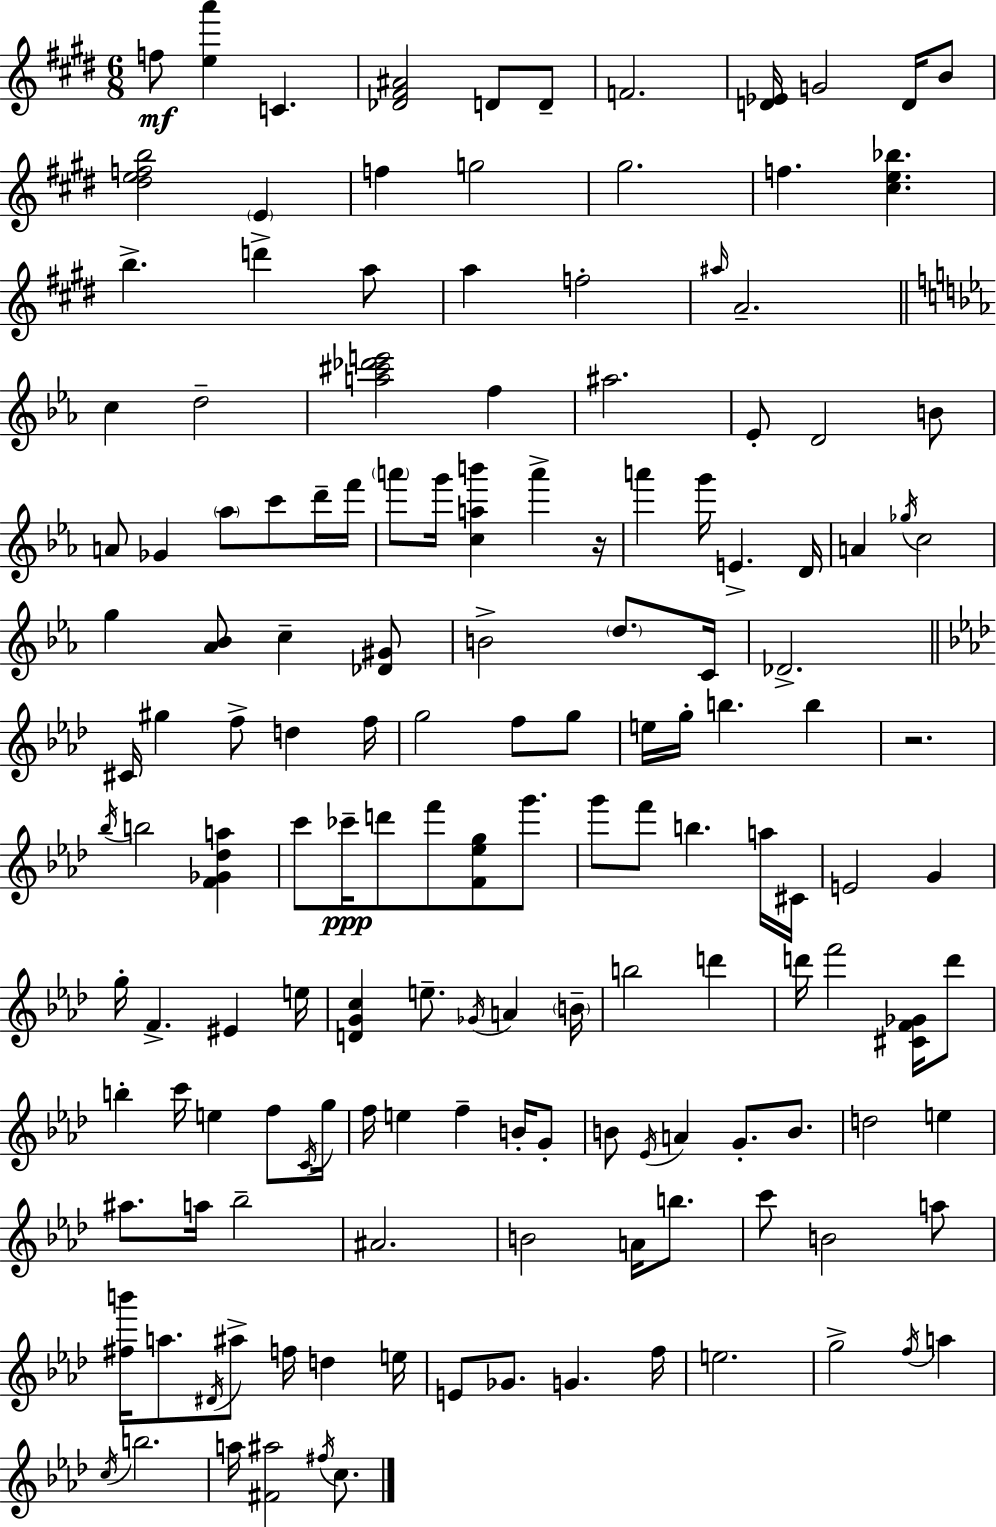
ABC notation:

X:1
T:
M:6/8
L:1/8
K:E
!mf!=f [ea']2 =C3 | [_DF^A]4 =D !tenuto!=D | =F6 | [=D_E]/2 =G4 =D/2 B |
[de=fb]4 E2 | =f2 =g4 | g6 | =f3 [ce_b]3 |
!accent!b3 !accent!=d'2 a | a2 .=f4 | {^a/2} !tenuto!=A6 ||
K:Cm
c2 !tenuto!d4 | [=a^c'_d'=e']4 f2 | ^a6 | .E D4 =B |
=A _G2 _a c' !tenuto!d'/2 f'/2 | =a' g'/2 [c=a=b']2 !accent!=a'2 z/2 | =a'2 g'/2 !accent!=E3 D/2 | =A2 {/_g/2} c4 |
g2 [AB] !tenuto!c2 [_D^G] | !accent!=B4 d3/2 C/2 | !accent!_D6 ||
K:Ab
^C/2 ^g2 !accent!f =d2 f/2 | g4 f g | =e/2 .g/2 =b3 =b2 | z6 |
{/b/2} =b4 [F_Gd=a]2 | c' !ppp!!tenuto!_c'/2 =d' f' [Feg] g'3/2 | g' f' =b3 =a/2 ^C/2 | =E4 G2 |
.g/2 !accent!F3 ^E2 =e/2 | [=DGc]2 !tenuto!=e3/2 {/_G/2} =A2 !tenuto!=B/2 | =b4 =d'2 | =d'/2 f'4 [^CF_G]/2 =d' |
.=b2 c'/2 =e2 f {/C/2} g/2 | f/2 =e2 !tenuto!f2 .=B/2 .G | =B {/E/2} =A2 .G3/2 =B3/2 | =d4 =e2 |
^a3/2 =a/2 !tenuto!b4 | ^A6 | =B4 =A/2 =b3/2 | c' =B4 =a |
[^f=b']/2 =a3/2 {/^D/2} !accent!^a =f/2 =d2 =e/2 | =E _G3/2 =G3 f/2 | =e6 | !accent!g4 {/f/2} =a2 |
{/c/2} =b6 | =a/2 [^F^a]4 {/^f/2} c3/2 |]